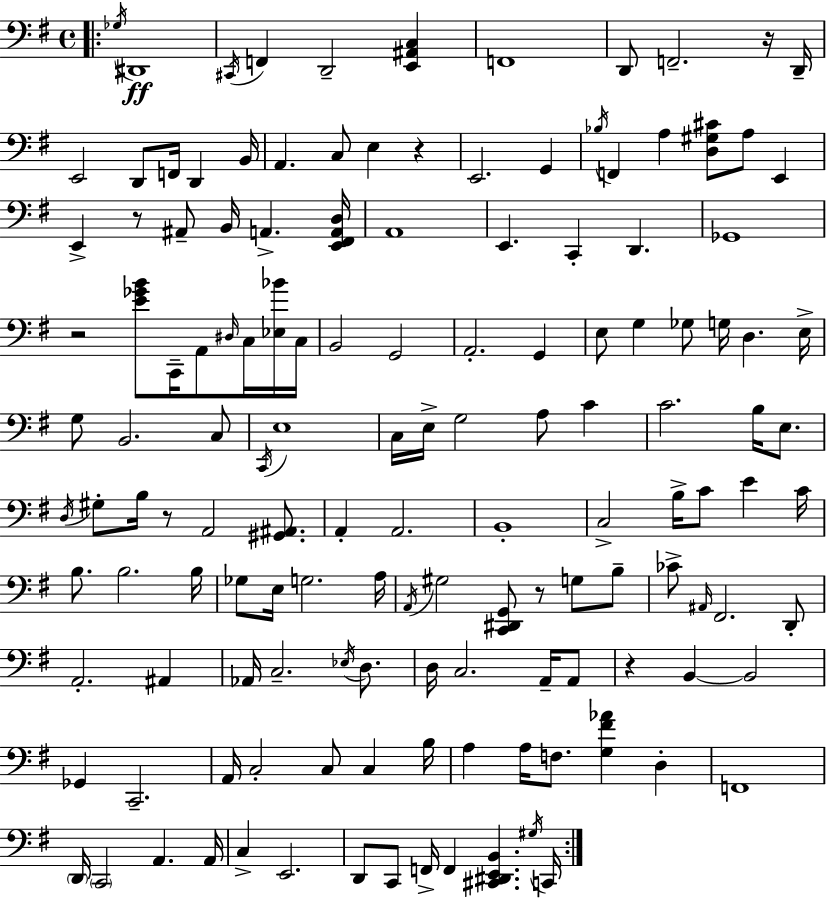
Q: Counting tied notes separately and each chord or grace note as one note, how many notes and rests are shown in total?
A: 140